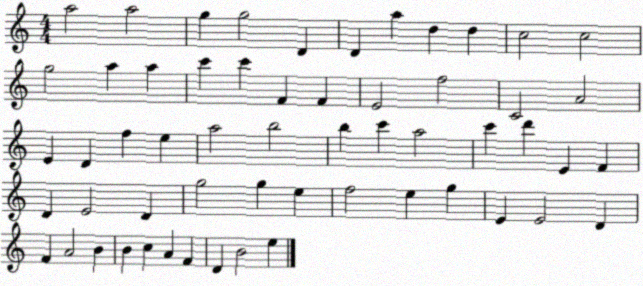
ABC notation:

X:1
T:
M:4/4
L:1/8
K:C
a4 a4 | g2 g4 D2 | D2 a2 d2 d2 | c4 c4 |
g4 a2 a2 | c'2 c'2 F2 F2 | E4 f4 | C4 A4 |
E2 D2 f2 e2 | a4 b4 | b2 c'2 a4 | c'2 d'2 E2 F2 |
D2 E4 D2 | g4 g2 e2 | f4 e2 g2 | E2 E4 D2 |
F2 A4 B2 | B2 c2 A2 F2 | D2 B4 e2 |]